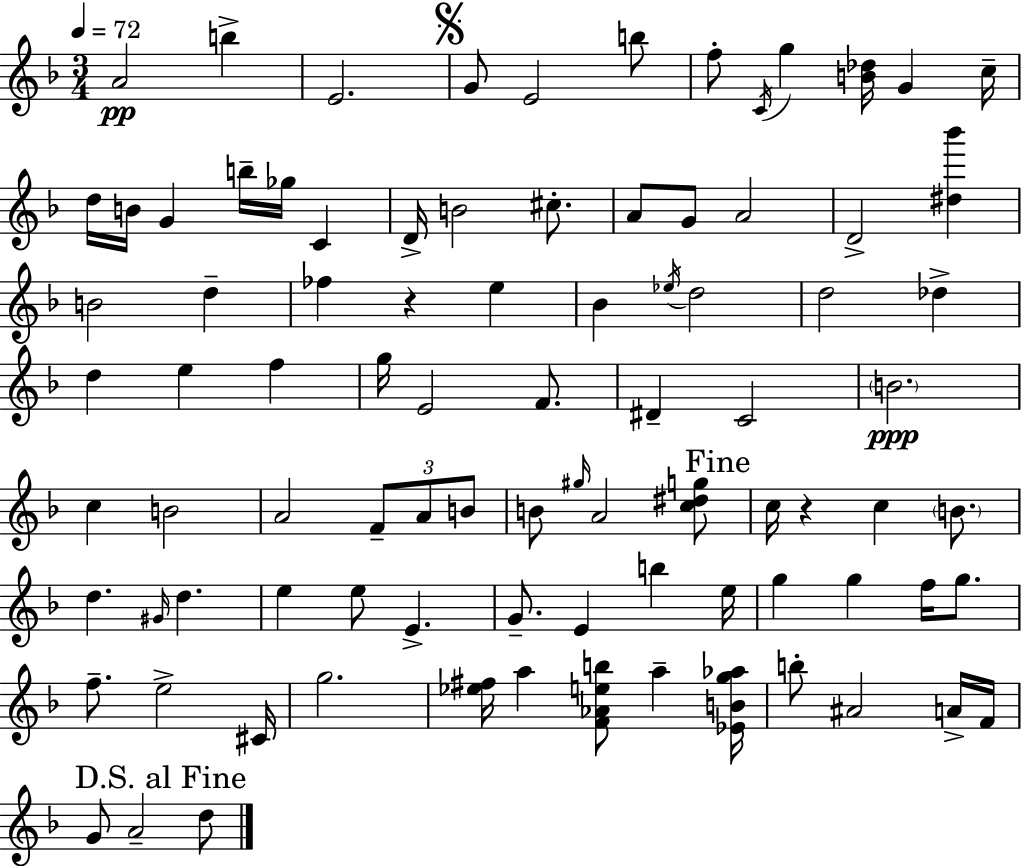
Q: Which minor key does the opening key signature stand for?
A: D minor